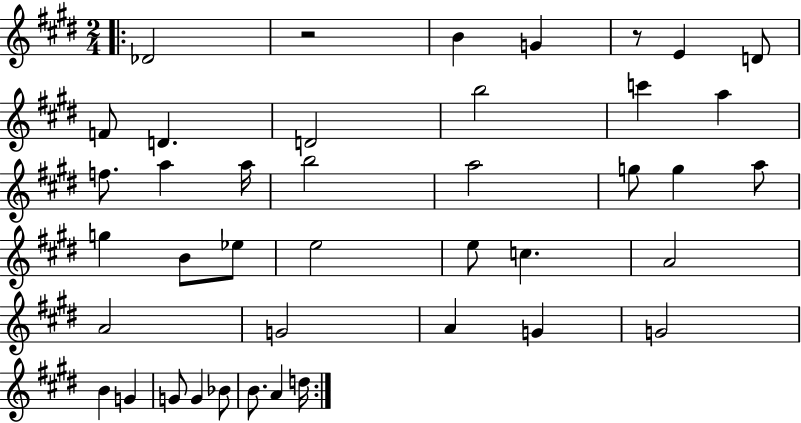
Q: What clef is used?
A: treble